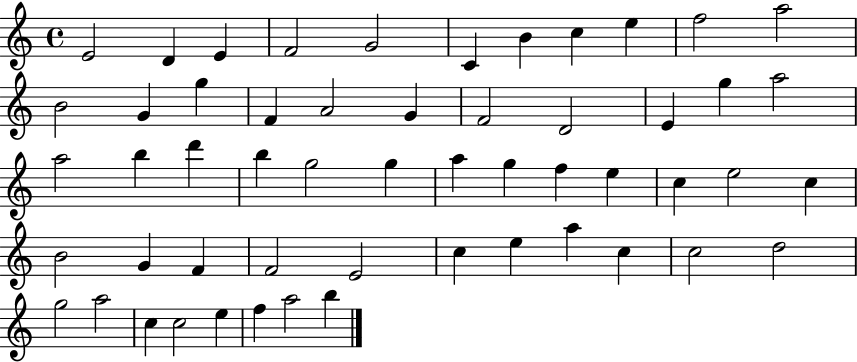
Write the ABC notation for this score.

X:1
T:
M:C
L:1/8
K:C
E4 D2 E2 | F4 G4 | C2 B2 c2 e2 | f4 a4 |
B4 G2 g2 | F2 A4 G2 | F4 D4 | E2 g2 a4 |
a4 b2 d'2 | b2 g4 g2 | a2 g2 f2 e2 | c2 e4 c2 |
B4 G2 F2 | F4 E4 | c2 e2 a2 c2 | c4 d4 |
g4 a4 | c2 c4 e2 | f2 a4 b2 |]